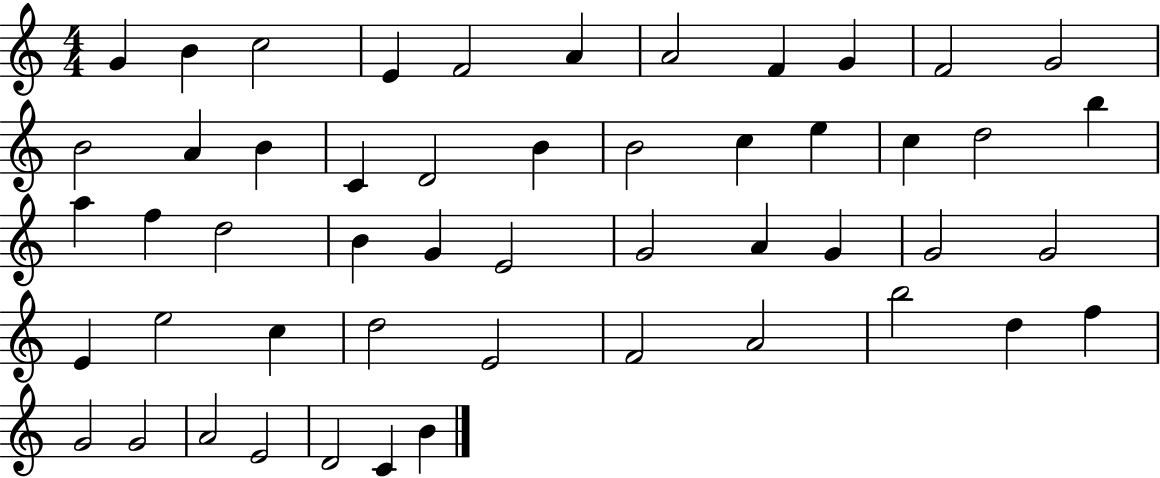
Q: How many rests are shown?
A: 0